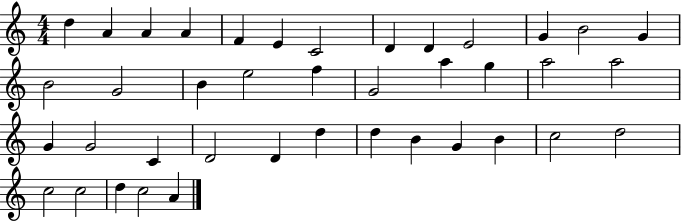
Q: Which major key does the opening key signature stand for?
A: C major